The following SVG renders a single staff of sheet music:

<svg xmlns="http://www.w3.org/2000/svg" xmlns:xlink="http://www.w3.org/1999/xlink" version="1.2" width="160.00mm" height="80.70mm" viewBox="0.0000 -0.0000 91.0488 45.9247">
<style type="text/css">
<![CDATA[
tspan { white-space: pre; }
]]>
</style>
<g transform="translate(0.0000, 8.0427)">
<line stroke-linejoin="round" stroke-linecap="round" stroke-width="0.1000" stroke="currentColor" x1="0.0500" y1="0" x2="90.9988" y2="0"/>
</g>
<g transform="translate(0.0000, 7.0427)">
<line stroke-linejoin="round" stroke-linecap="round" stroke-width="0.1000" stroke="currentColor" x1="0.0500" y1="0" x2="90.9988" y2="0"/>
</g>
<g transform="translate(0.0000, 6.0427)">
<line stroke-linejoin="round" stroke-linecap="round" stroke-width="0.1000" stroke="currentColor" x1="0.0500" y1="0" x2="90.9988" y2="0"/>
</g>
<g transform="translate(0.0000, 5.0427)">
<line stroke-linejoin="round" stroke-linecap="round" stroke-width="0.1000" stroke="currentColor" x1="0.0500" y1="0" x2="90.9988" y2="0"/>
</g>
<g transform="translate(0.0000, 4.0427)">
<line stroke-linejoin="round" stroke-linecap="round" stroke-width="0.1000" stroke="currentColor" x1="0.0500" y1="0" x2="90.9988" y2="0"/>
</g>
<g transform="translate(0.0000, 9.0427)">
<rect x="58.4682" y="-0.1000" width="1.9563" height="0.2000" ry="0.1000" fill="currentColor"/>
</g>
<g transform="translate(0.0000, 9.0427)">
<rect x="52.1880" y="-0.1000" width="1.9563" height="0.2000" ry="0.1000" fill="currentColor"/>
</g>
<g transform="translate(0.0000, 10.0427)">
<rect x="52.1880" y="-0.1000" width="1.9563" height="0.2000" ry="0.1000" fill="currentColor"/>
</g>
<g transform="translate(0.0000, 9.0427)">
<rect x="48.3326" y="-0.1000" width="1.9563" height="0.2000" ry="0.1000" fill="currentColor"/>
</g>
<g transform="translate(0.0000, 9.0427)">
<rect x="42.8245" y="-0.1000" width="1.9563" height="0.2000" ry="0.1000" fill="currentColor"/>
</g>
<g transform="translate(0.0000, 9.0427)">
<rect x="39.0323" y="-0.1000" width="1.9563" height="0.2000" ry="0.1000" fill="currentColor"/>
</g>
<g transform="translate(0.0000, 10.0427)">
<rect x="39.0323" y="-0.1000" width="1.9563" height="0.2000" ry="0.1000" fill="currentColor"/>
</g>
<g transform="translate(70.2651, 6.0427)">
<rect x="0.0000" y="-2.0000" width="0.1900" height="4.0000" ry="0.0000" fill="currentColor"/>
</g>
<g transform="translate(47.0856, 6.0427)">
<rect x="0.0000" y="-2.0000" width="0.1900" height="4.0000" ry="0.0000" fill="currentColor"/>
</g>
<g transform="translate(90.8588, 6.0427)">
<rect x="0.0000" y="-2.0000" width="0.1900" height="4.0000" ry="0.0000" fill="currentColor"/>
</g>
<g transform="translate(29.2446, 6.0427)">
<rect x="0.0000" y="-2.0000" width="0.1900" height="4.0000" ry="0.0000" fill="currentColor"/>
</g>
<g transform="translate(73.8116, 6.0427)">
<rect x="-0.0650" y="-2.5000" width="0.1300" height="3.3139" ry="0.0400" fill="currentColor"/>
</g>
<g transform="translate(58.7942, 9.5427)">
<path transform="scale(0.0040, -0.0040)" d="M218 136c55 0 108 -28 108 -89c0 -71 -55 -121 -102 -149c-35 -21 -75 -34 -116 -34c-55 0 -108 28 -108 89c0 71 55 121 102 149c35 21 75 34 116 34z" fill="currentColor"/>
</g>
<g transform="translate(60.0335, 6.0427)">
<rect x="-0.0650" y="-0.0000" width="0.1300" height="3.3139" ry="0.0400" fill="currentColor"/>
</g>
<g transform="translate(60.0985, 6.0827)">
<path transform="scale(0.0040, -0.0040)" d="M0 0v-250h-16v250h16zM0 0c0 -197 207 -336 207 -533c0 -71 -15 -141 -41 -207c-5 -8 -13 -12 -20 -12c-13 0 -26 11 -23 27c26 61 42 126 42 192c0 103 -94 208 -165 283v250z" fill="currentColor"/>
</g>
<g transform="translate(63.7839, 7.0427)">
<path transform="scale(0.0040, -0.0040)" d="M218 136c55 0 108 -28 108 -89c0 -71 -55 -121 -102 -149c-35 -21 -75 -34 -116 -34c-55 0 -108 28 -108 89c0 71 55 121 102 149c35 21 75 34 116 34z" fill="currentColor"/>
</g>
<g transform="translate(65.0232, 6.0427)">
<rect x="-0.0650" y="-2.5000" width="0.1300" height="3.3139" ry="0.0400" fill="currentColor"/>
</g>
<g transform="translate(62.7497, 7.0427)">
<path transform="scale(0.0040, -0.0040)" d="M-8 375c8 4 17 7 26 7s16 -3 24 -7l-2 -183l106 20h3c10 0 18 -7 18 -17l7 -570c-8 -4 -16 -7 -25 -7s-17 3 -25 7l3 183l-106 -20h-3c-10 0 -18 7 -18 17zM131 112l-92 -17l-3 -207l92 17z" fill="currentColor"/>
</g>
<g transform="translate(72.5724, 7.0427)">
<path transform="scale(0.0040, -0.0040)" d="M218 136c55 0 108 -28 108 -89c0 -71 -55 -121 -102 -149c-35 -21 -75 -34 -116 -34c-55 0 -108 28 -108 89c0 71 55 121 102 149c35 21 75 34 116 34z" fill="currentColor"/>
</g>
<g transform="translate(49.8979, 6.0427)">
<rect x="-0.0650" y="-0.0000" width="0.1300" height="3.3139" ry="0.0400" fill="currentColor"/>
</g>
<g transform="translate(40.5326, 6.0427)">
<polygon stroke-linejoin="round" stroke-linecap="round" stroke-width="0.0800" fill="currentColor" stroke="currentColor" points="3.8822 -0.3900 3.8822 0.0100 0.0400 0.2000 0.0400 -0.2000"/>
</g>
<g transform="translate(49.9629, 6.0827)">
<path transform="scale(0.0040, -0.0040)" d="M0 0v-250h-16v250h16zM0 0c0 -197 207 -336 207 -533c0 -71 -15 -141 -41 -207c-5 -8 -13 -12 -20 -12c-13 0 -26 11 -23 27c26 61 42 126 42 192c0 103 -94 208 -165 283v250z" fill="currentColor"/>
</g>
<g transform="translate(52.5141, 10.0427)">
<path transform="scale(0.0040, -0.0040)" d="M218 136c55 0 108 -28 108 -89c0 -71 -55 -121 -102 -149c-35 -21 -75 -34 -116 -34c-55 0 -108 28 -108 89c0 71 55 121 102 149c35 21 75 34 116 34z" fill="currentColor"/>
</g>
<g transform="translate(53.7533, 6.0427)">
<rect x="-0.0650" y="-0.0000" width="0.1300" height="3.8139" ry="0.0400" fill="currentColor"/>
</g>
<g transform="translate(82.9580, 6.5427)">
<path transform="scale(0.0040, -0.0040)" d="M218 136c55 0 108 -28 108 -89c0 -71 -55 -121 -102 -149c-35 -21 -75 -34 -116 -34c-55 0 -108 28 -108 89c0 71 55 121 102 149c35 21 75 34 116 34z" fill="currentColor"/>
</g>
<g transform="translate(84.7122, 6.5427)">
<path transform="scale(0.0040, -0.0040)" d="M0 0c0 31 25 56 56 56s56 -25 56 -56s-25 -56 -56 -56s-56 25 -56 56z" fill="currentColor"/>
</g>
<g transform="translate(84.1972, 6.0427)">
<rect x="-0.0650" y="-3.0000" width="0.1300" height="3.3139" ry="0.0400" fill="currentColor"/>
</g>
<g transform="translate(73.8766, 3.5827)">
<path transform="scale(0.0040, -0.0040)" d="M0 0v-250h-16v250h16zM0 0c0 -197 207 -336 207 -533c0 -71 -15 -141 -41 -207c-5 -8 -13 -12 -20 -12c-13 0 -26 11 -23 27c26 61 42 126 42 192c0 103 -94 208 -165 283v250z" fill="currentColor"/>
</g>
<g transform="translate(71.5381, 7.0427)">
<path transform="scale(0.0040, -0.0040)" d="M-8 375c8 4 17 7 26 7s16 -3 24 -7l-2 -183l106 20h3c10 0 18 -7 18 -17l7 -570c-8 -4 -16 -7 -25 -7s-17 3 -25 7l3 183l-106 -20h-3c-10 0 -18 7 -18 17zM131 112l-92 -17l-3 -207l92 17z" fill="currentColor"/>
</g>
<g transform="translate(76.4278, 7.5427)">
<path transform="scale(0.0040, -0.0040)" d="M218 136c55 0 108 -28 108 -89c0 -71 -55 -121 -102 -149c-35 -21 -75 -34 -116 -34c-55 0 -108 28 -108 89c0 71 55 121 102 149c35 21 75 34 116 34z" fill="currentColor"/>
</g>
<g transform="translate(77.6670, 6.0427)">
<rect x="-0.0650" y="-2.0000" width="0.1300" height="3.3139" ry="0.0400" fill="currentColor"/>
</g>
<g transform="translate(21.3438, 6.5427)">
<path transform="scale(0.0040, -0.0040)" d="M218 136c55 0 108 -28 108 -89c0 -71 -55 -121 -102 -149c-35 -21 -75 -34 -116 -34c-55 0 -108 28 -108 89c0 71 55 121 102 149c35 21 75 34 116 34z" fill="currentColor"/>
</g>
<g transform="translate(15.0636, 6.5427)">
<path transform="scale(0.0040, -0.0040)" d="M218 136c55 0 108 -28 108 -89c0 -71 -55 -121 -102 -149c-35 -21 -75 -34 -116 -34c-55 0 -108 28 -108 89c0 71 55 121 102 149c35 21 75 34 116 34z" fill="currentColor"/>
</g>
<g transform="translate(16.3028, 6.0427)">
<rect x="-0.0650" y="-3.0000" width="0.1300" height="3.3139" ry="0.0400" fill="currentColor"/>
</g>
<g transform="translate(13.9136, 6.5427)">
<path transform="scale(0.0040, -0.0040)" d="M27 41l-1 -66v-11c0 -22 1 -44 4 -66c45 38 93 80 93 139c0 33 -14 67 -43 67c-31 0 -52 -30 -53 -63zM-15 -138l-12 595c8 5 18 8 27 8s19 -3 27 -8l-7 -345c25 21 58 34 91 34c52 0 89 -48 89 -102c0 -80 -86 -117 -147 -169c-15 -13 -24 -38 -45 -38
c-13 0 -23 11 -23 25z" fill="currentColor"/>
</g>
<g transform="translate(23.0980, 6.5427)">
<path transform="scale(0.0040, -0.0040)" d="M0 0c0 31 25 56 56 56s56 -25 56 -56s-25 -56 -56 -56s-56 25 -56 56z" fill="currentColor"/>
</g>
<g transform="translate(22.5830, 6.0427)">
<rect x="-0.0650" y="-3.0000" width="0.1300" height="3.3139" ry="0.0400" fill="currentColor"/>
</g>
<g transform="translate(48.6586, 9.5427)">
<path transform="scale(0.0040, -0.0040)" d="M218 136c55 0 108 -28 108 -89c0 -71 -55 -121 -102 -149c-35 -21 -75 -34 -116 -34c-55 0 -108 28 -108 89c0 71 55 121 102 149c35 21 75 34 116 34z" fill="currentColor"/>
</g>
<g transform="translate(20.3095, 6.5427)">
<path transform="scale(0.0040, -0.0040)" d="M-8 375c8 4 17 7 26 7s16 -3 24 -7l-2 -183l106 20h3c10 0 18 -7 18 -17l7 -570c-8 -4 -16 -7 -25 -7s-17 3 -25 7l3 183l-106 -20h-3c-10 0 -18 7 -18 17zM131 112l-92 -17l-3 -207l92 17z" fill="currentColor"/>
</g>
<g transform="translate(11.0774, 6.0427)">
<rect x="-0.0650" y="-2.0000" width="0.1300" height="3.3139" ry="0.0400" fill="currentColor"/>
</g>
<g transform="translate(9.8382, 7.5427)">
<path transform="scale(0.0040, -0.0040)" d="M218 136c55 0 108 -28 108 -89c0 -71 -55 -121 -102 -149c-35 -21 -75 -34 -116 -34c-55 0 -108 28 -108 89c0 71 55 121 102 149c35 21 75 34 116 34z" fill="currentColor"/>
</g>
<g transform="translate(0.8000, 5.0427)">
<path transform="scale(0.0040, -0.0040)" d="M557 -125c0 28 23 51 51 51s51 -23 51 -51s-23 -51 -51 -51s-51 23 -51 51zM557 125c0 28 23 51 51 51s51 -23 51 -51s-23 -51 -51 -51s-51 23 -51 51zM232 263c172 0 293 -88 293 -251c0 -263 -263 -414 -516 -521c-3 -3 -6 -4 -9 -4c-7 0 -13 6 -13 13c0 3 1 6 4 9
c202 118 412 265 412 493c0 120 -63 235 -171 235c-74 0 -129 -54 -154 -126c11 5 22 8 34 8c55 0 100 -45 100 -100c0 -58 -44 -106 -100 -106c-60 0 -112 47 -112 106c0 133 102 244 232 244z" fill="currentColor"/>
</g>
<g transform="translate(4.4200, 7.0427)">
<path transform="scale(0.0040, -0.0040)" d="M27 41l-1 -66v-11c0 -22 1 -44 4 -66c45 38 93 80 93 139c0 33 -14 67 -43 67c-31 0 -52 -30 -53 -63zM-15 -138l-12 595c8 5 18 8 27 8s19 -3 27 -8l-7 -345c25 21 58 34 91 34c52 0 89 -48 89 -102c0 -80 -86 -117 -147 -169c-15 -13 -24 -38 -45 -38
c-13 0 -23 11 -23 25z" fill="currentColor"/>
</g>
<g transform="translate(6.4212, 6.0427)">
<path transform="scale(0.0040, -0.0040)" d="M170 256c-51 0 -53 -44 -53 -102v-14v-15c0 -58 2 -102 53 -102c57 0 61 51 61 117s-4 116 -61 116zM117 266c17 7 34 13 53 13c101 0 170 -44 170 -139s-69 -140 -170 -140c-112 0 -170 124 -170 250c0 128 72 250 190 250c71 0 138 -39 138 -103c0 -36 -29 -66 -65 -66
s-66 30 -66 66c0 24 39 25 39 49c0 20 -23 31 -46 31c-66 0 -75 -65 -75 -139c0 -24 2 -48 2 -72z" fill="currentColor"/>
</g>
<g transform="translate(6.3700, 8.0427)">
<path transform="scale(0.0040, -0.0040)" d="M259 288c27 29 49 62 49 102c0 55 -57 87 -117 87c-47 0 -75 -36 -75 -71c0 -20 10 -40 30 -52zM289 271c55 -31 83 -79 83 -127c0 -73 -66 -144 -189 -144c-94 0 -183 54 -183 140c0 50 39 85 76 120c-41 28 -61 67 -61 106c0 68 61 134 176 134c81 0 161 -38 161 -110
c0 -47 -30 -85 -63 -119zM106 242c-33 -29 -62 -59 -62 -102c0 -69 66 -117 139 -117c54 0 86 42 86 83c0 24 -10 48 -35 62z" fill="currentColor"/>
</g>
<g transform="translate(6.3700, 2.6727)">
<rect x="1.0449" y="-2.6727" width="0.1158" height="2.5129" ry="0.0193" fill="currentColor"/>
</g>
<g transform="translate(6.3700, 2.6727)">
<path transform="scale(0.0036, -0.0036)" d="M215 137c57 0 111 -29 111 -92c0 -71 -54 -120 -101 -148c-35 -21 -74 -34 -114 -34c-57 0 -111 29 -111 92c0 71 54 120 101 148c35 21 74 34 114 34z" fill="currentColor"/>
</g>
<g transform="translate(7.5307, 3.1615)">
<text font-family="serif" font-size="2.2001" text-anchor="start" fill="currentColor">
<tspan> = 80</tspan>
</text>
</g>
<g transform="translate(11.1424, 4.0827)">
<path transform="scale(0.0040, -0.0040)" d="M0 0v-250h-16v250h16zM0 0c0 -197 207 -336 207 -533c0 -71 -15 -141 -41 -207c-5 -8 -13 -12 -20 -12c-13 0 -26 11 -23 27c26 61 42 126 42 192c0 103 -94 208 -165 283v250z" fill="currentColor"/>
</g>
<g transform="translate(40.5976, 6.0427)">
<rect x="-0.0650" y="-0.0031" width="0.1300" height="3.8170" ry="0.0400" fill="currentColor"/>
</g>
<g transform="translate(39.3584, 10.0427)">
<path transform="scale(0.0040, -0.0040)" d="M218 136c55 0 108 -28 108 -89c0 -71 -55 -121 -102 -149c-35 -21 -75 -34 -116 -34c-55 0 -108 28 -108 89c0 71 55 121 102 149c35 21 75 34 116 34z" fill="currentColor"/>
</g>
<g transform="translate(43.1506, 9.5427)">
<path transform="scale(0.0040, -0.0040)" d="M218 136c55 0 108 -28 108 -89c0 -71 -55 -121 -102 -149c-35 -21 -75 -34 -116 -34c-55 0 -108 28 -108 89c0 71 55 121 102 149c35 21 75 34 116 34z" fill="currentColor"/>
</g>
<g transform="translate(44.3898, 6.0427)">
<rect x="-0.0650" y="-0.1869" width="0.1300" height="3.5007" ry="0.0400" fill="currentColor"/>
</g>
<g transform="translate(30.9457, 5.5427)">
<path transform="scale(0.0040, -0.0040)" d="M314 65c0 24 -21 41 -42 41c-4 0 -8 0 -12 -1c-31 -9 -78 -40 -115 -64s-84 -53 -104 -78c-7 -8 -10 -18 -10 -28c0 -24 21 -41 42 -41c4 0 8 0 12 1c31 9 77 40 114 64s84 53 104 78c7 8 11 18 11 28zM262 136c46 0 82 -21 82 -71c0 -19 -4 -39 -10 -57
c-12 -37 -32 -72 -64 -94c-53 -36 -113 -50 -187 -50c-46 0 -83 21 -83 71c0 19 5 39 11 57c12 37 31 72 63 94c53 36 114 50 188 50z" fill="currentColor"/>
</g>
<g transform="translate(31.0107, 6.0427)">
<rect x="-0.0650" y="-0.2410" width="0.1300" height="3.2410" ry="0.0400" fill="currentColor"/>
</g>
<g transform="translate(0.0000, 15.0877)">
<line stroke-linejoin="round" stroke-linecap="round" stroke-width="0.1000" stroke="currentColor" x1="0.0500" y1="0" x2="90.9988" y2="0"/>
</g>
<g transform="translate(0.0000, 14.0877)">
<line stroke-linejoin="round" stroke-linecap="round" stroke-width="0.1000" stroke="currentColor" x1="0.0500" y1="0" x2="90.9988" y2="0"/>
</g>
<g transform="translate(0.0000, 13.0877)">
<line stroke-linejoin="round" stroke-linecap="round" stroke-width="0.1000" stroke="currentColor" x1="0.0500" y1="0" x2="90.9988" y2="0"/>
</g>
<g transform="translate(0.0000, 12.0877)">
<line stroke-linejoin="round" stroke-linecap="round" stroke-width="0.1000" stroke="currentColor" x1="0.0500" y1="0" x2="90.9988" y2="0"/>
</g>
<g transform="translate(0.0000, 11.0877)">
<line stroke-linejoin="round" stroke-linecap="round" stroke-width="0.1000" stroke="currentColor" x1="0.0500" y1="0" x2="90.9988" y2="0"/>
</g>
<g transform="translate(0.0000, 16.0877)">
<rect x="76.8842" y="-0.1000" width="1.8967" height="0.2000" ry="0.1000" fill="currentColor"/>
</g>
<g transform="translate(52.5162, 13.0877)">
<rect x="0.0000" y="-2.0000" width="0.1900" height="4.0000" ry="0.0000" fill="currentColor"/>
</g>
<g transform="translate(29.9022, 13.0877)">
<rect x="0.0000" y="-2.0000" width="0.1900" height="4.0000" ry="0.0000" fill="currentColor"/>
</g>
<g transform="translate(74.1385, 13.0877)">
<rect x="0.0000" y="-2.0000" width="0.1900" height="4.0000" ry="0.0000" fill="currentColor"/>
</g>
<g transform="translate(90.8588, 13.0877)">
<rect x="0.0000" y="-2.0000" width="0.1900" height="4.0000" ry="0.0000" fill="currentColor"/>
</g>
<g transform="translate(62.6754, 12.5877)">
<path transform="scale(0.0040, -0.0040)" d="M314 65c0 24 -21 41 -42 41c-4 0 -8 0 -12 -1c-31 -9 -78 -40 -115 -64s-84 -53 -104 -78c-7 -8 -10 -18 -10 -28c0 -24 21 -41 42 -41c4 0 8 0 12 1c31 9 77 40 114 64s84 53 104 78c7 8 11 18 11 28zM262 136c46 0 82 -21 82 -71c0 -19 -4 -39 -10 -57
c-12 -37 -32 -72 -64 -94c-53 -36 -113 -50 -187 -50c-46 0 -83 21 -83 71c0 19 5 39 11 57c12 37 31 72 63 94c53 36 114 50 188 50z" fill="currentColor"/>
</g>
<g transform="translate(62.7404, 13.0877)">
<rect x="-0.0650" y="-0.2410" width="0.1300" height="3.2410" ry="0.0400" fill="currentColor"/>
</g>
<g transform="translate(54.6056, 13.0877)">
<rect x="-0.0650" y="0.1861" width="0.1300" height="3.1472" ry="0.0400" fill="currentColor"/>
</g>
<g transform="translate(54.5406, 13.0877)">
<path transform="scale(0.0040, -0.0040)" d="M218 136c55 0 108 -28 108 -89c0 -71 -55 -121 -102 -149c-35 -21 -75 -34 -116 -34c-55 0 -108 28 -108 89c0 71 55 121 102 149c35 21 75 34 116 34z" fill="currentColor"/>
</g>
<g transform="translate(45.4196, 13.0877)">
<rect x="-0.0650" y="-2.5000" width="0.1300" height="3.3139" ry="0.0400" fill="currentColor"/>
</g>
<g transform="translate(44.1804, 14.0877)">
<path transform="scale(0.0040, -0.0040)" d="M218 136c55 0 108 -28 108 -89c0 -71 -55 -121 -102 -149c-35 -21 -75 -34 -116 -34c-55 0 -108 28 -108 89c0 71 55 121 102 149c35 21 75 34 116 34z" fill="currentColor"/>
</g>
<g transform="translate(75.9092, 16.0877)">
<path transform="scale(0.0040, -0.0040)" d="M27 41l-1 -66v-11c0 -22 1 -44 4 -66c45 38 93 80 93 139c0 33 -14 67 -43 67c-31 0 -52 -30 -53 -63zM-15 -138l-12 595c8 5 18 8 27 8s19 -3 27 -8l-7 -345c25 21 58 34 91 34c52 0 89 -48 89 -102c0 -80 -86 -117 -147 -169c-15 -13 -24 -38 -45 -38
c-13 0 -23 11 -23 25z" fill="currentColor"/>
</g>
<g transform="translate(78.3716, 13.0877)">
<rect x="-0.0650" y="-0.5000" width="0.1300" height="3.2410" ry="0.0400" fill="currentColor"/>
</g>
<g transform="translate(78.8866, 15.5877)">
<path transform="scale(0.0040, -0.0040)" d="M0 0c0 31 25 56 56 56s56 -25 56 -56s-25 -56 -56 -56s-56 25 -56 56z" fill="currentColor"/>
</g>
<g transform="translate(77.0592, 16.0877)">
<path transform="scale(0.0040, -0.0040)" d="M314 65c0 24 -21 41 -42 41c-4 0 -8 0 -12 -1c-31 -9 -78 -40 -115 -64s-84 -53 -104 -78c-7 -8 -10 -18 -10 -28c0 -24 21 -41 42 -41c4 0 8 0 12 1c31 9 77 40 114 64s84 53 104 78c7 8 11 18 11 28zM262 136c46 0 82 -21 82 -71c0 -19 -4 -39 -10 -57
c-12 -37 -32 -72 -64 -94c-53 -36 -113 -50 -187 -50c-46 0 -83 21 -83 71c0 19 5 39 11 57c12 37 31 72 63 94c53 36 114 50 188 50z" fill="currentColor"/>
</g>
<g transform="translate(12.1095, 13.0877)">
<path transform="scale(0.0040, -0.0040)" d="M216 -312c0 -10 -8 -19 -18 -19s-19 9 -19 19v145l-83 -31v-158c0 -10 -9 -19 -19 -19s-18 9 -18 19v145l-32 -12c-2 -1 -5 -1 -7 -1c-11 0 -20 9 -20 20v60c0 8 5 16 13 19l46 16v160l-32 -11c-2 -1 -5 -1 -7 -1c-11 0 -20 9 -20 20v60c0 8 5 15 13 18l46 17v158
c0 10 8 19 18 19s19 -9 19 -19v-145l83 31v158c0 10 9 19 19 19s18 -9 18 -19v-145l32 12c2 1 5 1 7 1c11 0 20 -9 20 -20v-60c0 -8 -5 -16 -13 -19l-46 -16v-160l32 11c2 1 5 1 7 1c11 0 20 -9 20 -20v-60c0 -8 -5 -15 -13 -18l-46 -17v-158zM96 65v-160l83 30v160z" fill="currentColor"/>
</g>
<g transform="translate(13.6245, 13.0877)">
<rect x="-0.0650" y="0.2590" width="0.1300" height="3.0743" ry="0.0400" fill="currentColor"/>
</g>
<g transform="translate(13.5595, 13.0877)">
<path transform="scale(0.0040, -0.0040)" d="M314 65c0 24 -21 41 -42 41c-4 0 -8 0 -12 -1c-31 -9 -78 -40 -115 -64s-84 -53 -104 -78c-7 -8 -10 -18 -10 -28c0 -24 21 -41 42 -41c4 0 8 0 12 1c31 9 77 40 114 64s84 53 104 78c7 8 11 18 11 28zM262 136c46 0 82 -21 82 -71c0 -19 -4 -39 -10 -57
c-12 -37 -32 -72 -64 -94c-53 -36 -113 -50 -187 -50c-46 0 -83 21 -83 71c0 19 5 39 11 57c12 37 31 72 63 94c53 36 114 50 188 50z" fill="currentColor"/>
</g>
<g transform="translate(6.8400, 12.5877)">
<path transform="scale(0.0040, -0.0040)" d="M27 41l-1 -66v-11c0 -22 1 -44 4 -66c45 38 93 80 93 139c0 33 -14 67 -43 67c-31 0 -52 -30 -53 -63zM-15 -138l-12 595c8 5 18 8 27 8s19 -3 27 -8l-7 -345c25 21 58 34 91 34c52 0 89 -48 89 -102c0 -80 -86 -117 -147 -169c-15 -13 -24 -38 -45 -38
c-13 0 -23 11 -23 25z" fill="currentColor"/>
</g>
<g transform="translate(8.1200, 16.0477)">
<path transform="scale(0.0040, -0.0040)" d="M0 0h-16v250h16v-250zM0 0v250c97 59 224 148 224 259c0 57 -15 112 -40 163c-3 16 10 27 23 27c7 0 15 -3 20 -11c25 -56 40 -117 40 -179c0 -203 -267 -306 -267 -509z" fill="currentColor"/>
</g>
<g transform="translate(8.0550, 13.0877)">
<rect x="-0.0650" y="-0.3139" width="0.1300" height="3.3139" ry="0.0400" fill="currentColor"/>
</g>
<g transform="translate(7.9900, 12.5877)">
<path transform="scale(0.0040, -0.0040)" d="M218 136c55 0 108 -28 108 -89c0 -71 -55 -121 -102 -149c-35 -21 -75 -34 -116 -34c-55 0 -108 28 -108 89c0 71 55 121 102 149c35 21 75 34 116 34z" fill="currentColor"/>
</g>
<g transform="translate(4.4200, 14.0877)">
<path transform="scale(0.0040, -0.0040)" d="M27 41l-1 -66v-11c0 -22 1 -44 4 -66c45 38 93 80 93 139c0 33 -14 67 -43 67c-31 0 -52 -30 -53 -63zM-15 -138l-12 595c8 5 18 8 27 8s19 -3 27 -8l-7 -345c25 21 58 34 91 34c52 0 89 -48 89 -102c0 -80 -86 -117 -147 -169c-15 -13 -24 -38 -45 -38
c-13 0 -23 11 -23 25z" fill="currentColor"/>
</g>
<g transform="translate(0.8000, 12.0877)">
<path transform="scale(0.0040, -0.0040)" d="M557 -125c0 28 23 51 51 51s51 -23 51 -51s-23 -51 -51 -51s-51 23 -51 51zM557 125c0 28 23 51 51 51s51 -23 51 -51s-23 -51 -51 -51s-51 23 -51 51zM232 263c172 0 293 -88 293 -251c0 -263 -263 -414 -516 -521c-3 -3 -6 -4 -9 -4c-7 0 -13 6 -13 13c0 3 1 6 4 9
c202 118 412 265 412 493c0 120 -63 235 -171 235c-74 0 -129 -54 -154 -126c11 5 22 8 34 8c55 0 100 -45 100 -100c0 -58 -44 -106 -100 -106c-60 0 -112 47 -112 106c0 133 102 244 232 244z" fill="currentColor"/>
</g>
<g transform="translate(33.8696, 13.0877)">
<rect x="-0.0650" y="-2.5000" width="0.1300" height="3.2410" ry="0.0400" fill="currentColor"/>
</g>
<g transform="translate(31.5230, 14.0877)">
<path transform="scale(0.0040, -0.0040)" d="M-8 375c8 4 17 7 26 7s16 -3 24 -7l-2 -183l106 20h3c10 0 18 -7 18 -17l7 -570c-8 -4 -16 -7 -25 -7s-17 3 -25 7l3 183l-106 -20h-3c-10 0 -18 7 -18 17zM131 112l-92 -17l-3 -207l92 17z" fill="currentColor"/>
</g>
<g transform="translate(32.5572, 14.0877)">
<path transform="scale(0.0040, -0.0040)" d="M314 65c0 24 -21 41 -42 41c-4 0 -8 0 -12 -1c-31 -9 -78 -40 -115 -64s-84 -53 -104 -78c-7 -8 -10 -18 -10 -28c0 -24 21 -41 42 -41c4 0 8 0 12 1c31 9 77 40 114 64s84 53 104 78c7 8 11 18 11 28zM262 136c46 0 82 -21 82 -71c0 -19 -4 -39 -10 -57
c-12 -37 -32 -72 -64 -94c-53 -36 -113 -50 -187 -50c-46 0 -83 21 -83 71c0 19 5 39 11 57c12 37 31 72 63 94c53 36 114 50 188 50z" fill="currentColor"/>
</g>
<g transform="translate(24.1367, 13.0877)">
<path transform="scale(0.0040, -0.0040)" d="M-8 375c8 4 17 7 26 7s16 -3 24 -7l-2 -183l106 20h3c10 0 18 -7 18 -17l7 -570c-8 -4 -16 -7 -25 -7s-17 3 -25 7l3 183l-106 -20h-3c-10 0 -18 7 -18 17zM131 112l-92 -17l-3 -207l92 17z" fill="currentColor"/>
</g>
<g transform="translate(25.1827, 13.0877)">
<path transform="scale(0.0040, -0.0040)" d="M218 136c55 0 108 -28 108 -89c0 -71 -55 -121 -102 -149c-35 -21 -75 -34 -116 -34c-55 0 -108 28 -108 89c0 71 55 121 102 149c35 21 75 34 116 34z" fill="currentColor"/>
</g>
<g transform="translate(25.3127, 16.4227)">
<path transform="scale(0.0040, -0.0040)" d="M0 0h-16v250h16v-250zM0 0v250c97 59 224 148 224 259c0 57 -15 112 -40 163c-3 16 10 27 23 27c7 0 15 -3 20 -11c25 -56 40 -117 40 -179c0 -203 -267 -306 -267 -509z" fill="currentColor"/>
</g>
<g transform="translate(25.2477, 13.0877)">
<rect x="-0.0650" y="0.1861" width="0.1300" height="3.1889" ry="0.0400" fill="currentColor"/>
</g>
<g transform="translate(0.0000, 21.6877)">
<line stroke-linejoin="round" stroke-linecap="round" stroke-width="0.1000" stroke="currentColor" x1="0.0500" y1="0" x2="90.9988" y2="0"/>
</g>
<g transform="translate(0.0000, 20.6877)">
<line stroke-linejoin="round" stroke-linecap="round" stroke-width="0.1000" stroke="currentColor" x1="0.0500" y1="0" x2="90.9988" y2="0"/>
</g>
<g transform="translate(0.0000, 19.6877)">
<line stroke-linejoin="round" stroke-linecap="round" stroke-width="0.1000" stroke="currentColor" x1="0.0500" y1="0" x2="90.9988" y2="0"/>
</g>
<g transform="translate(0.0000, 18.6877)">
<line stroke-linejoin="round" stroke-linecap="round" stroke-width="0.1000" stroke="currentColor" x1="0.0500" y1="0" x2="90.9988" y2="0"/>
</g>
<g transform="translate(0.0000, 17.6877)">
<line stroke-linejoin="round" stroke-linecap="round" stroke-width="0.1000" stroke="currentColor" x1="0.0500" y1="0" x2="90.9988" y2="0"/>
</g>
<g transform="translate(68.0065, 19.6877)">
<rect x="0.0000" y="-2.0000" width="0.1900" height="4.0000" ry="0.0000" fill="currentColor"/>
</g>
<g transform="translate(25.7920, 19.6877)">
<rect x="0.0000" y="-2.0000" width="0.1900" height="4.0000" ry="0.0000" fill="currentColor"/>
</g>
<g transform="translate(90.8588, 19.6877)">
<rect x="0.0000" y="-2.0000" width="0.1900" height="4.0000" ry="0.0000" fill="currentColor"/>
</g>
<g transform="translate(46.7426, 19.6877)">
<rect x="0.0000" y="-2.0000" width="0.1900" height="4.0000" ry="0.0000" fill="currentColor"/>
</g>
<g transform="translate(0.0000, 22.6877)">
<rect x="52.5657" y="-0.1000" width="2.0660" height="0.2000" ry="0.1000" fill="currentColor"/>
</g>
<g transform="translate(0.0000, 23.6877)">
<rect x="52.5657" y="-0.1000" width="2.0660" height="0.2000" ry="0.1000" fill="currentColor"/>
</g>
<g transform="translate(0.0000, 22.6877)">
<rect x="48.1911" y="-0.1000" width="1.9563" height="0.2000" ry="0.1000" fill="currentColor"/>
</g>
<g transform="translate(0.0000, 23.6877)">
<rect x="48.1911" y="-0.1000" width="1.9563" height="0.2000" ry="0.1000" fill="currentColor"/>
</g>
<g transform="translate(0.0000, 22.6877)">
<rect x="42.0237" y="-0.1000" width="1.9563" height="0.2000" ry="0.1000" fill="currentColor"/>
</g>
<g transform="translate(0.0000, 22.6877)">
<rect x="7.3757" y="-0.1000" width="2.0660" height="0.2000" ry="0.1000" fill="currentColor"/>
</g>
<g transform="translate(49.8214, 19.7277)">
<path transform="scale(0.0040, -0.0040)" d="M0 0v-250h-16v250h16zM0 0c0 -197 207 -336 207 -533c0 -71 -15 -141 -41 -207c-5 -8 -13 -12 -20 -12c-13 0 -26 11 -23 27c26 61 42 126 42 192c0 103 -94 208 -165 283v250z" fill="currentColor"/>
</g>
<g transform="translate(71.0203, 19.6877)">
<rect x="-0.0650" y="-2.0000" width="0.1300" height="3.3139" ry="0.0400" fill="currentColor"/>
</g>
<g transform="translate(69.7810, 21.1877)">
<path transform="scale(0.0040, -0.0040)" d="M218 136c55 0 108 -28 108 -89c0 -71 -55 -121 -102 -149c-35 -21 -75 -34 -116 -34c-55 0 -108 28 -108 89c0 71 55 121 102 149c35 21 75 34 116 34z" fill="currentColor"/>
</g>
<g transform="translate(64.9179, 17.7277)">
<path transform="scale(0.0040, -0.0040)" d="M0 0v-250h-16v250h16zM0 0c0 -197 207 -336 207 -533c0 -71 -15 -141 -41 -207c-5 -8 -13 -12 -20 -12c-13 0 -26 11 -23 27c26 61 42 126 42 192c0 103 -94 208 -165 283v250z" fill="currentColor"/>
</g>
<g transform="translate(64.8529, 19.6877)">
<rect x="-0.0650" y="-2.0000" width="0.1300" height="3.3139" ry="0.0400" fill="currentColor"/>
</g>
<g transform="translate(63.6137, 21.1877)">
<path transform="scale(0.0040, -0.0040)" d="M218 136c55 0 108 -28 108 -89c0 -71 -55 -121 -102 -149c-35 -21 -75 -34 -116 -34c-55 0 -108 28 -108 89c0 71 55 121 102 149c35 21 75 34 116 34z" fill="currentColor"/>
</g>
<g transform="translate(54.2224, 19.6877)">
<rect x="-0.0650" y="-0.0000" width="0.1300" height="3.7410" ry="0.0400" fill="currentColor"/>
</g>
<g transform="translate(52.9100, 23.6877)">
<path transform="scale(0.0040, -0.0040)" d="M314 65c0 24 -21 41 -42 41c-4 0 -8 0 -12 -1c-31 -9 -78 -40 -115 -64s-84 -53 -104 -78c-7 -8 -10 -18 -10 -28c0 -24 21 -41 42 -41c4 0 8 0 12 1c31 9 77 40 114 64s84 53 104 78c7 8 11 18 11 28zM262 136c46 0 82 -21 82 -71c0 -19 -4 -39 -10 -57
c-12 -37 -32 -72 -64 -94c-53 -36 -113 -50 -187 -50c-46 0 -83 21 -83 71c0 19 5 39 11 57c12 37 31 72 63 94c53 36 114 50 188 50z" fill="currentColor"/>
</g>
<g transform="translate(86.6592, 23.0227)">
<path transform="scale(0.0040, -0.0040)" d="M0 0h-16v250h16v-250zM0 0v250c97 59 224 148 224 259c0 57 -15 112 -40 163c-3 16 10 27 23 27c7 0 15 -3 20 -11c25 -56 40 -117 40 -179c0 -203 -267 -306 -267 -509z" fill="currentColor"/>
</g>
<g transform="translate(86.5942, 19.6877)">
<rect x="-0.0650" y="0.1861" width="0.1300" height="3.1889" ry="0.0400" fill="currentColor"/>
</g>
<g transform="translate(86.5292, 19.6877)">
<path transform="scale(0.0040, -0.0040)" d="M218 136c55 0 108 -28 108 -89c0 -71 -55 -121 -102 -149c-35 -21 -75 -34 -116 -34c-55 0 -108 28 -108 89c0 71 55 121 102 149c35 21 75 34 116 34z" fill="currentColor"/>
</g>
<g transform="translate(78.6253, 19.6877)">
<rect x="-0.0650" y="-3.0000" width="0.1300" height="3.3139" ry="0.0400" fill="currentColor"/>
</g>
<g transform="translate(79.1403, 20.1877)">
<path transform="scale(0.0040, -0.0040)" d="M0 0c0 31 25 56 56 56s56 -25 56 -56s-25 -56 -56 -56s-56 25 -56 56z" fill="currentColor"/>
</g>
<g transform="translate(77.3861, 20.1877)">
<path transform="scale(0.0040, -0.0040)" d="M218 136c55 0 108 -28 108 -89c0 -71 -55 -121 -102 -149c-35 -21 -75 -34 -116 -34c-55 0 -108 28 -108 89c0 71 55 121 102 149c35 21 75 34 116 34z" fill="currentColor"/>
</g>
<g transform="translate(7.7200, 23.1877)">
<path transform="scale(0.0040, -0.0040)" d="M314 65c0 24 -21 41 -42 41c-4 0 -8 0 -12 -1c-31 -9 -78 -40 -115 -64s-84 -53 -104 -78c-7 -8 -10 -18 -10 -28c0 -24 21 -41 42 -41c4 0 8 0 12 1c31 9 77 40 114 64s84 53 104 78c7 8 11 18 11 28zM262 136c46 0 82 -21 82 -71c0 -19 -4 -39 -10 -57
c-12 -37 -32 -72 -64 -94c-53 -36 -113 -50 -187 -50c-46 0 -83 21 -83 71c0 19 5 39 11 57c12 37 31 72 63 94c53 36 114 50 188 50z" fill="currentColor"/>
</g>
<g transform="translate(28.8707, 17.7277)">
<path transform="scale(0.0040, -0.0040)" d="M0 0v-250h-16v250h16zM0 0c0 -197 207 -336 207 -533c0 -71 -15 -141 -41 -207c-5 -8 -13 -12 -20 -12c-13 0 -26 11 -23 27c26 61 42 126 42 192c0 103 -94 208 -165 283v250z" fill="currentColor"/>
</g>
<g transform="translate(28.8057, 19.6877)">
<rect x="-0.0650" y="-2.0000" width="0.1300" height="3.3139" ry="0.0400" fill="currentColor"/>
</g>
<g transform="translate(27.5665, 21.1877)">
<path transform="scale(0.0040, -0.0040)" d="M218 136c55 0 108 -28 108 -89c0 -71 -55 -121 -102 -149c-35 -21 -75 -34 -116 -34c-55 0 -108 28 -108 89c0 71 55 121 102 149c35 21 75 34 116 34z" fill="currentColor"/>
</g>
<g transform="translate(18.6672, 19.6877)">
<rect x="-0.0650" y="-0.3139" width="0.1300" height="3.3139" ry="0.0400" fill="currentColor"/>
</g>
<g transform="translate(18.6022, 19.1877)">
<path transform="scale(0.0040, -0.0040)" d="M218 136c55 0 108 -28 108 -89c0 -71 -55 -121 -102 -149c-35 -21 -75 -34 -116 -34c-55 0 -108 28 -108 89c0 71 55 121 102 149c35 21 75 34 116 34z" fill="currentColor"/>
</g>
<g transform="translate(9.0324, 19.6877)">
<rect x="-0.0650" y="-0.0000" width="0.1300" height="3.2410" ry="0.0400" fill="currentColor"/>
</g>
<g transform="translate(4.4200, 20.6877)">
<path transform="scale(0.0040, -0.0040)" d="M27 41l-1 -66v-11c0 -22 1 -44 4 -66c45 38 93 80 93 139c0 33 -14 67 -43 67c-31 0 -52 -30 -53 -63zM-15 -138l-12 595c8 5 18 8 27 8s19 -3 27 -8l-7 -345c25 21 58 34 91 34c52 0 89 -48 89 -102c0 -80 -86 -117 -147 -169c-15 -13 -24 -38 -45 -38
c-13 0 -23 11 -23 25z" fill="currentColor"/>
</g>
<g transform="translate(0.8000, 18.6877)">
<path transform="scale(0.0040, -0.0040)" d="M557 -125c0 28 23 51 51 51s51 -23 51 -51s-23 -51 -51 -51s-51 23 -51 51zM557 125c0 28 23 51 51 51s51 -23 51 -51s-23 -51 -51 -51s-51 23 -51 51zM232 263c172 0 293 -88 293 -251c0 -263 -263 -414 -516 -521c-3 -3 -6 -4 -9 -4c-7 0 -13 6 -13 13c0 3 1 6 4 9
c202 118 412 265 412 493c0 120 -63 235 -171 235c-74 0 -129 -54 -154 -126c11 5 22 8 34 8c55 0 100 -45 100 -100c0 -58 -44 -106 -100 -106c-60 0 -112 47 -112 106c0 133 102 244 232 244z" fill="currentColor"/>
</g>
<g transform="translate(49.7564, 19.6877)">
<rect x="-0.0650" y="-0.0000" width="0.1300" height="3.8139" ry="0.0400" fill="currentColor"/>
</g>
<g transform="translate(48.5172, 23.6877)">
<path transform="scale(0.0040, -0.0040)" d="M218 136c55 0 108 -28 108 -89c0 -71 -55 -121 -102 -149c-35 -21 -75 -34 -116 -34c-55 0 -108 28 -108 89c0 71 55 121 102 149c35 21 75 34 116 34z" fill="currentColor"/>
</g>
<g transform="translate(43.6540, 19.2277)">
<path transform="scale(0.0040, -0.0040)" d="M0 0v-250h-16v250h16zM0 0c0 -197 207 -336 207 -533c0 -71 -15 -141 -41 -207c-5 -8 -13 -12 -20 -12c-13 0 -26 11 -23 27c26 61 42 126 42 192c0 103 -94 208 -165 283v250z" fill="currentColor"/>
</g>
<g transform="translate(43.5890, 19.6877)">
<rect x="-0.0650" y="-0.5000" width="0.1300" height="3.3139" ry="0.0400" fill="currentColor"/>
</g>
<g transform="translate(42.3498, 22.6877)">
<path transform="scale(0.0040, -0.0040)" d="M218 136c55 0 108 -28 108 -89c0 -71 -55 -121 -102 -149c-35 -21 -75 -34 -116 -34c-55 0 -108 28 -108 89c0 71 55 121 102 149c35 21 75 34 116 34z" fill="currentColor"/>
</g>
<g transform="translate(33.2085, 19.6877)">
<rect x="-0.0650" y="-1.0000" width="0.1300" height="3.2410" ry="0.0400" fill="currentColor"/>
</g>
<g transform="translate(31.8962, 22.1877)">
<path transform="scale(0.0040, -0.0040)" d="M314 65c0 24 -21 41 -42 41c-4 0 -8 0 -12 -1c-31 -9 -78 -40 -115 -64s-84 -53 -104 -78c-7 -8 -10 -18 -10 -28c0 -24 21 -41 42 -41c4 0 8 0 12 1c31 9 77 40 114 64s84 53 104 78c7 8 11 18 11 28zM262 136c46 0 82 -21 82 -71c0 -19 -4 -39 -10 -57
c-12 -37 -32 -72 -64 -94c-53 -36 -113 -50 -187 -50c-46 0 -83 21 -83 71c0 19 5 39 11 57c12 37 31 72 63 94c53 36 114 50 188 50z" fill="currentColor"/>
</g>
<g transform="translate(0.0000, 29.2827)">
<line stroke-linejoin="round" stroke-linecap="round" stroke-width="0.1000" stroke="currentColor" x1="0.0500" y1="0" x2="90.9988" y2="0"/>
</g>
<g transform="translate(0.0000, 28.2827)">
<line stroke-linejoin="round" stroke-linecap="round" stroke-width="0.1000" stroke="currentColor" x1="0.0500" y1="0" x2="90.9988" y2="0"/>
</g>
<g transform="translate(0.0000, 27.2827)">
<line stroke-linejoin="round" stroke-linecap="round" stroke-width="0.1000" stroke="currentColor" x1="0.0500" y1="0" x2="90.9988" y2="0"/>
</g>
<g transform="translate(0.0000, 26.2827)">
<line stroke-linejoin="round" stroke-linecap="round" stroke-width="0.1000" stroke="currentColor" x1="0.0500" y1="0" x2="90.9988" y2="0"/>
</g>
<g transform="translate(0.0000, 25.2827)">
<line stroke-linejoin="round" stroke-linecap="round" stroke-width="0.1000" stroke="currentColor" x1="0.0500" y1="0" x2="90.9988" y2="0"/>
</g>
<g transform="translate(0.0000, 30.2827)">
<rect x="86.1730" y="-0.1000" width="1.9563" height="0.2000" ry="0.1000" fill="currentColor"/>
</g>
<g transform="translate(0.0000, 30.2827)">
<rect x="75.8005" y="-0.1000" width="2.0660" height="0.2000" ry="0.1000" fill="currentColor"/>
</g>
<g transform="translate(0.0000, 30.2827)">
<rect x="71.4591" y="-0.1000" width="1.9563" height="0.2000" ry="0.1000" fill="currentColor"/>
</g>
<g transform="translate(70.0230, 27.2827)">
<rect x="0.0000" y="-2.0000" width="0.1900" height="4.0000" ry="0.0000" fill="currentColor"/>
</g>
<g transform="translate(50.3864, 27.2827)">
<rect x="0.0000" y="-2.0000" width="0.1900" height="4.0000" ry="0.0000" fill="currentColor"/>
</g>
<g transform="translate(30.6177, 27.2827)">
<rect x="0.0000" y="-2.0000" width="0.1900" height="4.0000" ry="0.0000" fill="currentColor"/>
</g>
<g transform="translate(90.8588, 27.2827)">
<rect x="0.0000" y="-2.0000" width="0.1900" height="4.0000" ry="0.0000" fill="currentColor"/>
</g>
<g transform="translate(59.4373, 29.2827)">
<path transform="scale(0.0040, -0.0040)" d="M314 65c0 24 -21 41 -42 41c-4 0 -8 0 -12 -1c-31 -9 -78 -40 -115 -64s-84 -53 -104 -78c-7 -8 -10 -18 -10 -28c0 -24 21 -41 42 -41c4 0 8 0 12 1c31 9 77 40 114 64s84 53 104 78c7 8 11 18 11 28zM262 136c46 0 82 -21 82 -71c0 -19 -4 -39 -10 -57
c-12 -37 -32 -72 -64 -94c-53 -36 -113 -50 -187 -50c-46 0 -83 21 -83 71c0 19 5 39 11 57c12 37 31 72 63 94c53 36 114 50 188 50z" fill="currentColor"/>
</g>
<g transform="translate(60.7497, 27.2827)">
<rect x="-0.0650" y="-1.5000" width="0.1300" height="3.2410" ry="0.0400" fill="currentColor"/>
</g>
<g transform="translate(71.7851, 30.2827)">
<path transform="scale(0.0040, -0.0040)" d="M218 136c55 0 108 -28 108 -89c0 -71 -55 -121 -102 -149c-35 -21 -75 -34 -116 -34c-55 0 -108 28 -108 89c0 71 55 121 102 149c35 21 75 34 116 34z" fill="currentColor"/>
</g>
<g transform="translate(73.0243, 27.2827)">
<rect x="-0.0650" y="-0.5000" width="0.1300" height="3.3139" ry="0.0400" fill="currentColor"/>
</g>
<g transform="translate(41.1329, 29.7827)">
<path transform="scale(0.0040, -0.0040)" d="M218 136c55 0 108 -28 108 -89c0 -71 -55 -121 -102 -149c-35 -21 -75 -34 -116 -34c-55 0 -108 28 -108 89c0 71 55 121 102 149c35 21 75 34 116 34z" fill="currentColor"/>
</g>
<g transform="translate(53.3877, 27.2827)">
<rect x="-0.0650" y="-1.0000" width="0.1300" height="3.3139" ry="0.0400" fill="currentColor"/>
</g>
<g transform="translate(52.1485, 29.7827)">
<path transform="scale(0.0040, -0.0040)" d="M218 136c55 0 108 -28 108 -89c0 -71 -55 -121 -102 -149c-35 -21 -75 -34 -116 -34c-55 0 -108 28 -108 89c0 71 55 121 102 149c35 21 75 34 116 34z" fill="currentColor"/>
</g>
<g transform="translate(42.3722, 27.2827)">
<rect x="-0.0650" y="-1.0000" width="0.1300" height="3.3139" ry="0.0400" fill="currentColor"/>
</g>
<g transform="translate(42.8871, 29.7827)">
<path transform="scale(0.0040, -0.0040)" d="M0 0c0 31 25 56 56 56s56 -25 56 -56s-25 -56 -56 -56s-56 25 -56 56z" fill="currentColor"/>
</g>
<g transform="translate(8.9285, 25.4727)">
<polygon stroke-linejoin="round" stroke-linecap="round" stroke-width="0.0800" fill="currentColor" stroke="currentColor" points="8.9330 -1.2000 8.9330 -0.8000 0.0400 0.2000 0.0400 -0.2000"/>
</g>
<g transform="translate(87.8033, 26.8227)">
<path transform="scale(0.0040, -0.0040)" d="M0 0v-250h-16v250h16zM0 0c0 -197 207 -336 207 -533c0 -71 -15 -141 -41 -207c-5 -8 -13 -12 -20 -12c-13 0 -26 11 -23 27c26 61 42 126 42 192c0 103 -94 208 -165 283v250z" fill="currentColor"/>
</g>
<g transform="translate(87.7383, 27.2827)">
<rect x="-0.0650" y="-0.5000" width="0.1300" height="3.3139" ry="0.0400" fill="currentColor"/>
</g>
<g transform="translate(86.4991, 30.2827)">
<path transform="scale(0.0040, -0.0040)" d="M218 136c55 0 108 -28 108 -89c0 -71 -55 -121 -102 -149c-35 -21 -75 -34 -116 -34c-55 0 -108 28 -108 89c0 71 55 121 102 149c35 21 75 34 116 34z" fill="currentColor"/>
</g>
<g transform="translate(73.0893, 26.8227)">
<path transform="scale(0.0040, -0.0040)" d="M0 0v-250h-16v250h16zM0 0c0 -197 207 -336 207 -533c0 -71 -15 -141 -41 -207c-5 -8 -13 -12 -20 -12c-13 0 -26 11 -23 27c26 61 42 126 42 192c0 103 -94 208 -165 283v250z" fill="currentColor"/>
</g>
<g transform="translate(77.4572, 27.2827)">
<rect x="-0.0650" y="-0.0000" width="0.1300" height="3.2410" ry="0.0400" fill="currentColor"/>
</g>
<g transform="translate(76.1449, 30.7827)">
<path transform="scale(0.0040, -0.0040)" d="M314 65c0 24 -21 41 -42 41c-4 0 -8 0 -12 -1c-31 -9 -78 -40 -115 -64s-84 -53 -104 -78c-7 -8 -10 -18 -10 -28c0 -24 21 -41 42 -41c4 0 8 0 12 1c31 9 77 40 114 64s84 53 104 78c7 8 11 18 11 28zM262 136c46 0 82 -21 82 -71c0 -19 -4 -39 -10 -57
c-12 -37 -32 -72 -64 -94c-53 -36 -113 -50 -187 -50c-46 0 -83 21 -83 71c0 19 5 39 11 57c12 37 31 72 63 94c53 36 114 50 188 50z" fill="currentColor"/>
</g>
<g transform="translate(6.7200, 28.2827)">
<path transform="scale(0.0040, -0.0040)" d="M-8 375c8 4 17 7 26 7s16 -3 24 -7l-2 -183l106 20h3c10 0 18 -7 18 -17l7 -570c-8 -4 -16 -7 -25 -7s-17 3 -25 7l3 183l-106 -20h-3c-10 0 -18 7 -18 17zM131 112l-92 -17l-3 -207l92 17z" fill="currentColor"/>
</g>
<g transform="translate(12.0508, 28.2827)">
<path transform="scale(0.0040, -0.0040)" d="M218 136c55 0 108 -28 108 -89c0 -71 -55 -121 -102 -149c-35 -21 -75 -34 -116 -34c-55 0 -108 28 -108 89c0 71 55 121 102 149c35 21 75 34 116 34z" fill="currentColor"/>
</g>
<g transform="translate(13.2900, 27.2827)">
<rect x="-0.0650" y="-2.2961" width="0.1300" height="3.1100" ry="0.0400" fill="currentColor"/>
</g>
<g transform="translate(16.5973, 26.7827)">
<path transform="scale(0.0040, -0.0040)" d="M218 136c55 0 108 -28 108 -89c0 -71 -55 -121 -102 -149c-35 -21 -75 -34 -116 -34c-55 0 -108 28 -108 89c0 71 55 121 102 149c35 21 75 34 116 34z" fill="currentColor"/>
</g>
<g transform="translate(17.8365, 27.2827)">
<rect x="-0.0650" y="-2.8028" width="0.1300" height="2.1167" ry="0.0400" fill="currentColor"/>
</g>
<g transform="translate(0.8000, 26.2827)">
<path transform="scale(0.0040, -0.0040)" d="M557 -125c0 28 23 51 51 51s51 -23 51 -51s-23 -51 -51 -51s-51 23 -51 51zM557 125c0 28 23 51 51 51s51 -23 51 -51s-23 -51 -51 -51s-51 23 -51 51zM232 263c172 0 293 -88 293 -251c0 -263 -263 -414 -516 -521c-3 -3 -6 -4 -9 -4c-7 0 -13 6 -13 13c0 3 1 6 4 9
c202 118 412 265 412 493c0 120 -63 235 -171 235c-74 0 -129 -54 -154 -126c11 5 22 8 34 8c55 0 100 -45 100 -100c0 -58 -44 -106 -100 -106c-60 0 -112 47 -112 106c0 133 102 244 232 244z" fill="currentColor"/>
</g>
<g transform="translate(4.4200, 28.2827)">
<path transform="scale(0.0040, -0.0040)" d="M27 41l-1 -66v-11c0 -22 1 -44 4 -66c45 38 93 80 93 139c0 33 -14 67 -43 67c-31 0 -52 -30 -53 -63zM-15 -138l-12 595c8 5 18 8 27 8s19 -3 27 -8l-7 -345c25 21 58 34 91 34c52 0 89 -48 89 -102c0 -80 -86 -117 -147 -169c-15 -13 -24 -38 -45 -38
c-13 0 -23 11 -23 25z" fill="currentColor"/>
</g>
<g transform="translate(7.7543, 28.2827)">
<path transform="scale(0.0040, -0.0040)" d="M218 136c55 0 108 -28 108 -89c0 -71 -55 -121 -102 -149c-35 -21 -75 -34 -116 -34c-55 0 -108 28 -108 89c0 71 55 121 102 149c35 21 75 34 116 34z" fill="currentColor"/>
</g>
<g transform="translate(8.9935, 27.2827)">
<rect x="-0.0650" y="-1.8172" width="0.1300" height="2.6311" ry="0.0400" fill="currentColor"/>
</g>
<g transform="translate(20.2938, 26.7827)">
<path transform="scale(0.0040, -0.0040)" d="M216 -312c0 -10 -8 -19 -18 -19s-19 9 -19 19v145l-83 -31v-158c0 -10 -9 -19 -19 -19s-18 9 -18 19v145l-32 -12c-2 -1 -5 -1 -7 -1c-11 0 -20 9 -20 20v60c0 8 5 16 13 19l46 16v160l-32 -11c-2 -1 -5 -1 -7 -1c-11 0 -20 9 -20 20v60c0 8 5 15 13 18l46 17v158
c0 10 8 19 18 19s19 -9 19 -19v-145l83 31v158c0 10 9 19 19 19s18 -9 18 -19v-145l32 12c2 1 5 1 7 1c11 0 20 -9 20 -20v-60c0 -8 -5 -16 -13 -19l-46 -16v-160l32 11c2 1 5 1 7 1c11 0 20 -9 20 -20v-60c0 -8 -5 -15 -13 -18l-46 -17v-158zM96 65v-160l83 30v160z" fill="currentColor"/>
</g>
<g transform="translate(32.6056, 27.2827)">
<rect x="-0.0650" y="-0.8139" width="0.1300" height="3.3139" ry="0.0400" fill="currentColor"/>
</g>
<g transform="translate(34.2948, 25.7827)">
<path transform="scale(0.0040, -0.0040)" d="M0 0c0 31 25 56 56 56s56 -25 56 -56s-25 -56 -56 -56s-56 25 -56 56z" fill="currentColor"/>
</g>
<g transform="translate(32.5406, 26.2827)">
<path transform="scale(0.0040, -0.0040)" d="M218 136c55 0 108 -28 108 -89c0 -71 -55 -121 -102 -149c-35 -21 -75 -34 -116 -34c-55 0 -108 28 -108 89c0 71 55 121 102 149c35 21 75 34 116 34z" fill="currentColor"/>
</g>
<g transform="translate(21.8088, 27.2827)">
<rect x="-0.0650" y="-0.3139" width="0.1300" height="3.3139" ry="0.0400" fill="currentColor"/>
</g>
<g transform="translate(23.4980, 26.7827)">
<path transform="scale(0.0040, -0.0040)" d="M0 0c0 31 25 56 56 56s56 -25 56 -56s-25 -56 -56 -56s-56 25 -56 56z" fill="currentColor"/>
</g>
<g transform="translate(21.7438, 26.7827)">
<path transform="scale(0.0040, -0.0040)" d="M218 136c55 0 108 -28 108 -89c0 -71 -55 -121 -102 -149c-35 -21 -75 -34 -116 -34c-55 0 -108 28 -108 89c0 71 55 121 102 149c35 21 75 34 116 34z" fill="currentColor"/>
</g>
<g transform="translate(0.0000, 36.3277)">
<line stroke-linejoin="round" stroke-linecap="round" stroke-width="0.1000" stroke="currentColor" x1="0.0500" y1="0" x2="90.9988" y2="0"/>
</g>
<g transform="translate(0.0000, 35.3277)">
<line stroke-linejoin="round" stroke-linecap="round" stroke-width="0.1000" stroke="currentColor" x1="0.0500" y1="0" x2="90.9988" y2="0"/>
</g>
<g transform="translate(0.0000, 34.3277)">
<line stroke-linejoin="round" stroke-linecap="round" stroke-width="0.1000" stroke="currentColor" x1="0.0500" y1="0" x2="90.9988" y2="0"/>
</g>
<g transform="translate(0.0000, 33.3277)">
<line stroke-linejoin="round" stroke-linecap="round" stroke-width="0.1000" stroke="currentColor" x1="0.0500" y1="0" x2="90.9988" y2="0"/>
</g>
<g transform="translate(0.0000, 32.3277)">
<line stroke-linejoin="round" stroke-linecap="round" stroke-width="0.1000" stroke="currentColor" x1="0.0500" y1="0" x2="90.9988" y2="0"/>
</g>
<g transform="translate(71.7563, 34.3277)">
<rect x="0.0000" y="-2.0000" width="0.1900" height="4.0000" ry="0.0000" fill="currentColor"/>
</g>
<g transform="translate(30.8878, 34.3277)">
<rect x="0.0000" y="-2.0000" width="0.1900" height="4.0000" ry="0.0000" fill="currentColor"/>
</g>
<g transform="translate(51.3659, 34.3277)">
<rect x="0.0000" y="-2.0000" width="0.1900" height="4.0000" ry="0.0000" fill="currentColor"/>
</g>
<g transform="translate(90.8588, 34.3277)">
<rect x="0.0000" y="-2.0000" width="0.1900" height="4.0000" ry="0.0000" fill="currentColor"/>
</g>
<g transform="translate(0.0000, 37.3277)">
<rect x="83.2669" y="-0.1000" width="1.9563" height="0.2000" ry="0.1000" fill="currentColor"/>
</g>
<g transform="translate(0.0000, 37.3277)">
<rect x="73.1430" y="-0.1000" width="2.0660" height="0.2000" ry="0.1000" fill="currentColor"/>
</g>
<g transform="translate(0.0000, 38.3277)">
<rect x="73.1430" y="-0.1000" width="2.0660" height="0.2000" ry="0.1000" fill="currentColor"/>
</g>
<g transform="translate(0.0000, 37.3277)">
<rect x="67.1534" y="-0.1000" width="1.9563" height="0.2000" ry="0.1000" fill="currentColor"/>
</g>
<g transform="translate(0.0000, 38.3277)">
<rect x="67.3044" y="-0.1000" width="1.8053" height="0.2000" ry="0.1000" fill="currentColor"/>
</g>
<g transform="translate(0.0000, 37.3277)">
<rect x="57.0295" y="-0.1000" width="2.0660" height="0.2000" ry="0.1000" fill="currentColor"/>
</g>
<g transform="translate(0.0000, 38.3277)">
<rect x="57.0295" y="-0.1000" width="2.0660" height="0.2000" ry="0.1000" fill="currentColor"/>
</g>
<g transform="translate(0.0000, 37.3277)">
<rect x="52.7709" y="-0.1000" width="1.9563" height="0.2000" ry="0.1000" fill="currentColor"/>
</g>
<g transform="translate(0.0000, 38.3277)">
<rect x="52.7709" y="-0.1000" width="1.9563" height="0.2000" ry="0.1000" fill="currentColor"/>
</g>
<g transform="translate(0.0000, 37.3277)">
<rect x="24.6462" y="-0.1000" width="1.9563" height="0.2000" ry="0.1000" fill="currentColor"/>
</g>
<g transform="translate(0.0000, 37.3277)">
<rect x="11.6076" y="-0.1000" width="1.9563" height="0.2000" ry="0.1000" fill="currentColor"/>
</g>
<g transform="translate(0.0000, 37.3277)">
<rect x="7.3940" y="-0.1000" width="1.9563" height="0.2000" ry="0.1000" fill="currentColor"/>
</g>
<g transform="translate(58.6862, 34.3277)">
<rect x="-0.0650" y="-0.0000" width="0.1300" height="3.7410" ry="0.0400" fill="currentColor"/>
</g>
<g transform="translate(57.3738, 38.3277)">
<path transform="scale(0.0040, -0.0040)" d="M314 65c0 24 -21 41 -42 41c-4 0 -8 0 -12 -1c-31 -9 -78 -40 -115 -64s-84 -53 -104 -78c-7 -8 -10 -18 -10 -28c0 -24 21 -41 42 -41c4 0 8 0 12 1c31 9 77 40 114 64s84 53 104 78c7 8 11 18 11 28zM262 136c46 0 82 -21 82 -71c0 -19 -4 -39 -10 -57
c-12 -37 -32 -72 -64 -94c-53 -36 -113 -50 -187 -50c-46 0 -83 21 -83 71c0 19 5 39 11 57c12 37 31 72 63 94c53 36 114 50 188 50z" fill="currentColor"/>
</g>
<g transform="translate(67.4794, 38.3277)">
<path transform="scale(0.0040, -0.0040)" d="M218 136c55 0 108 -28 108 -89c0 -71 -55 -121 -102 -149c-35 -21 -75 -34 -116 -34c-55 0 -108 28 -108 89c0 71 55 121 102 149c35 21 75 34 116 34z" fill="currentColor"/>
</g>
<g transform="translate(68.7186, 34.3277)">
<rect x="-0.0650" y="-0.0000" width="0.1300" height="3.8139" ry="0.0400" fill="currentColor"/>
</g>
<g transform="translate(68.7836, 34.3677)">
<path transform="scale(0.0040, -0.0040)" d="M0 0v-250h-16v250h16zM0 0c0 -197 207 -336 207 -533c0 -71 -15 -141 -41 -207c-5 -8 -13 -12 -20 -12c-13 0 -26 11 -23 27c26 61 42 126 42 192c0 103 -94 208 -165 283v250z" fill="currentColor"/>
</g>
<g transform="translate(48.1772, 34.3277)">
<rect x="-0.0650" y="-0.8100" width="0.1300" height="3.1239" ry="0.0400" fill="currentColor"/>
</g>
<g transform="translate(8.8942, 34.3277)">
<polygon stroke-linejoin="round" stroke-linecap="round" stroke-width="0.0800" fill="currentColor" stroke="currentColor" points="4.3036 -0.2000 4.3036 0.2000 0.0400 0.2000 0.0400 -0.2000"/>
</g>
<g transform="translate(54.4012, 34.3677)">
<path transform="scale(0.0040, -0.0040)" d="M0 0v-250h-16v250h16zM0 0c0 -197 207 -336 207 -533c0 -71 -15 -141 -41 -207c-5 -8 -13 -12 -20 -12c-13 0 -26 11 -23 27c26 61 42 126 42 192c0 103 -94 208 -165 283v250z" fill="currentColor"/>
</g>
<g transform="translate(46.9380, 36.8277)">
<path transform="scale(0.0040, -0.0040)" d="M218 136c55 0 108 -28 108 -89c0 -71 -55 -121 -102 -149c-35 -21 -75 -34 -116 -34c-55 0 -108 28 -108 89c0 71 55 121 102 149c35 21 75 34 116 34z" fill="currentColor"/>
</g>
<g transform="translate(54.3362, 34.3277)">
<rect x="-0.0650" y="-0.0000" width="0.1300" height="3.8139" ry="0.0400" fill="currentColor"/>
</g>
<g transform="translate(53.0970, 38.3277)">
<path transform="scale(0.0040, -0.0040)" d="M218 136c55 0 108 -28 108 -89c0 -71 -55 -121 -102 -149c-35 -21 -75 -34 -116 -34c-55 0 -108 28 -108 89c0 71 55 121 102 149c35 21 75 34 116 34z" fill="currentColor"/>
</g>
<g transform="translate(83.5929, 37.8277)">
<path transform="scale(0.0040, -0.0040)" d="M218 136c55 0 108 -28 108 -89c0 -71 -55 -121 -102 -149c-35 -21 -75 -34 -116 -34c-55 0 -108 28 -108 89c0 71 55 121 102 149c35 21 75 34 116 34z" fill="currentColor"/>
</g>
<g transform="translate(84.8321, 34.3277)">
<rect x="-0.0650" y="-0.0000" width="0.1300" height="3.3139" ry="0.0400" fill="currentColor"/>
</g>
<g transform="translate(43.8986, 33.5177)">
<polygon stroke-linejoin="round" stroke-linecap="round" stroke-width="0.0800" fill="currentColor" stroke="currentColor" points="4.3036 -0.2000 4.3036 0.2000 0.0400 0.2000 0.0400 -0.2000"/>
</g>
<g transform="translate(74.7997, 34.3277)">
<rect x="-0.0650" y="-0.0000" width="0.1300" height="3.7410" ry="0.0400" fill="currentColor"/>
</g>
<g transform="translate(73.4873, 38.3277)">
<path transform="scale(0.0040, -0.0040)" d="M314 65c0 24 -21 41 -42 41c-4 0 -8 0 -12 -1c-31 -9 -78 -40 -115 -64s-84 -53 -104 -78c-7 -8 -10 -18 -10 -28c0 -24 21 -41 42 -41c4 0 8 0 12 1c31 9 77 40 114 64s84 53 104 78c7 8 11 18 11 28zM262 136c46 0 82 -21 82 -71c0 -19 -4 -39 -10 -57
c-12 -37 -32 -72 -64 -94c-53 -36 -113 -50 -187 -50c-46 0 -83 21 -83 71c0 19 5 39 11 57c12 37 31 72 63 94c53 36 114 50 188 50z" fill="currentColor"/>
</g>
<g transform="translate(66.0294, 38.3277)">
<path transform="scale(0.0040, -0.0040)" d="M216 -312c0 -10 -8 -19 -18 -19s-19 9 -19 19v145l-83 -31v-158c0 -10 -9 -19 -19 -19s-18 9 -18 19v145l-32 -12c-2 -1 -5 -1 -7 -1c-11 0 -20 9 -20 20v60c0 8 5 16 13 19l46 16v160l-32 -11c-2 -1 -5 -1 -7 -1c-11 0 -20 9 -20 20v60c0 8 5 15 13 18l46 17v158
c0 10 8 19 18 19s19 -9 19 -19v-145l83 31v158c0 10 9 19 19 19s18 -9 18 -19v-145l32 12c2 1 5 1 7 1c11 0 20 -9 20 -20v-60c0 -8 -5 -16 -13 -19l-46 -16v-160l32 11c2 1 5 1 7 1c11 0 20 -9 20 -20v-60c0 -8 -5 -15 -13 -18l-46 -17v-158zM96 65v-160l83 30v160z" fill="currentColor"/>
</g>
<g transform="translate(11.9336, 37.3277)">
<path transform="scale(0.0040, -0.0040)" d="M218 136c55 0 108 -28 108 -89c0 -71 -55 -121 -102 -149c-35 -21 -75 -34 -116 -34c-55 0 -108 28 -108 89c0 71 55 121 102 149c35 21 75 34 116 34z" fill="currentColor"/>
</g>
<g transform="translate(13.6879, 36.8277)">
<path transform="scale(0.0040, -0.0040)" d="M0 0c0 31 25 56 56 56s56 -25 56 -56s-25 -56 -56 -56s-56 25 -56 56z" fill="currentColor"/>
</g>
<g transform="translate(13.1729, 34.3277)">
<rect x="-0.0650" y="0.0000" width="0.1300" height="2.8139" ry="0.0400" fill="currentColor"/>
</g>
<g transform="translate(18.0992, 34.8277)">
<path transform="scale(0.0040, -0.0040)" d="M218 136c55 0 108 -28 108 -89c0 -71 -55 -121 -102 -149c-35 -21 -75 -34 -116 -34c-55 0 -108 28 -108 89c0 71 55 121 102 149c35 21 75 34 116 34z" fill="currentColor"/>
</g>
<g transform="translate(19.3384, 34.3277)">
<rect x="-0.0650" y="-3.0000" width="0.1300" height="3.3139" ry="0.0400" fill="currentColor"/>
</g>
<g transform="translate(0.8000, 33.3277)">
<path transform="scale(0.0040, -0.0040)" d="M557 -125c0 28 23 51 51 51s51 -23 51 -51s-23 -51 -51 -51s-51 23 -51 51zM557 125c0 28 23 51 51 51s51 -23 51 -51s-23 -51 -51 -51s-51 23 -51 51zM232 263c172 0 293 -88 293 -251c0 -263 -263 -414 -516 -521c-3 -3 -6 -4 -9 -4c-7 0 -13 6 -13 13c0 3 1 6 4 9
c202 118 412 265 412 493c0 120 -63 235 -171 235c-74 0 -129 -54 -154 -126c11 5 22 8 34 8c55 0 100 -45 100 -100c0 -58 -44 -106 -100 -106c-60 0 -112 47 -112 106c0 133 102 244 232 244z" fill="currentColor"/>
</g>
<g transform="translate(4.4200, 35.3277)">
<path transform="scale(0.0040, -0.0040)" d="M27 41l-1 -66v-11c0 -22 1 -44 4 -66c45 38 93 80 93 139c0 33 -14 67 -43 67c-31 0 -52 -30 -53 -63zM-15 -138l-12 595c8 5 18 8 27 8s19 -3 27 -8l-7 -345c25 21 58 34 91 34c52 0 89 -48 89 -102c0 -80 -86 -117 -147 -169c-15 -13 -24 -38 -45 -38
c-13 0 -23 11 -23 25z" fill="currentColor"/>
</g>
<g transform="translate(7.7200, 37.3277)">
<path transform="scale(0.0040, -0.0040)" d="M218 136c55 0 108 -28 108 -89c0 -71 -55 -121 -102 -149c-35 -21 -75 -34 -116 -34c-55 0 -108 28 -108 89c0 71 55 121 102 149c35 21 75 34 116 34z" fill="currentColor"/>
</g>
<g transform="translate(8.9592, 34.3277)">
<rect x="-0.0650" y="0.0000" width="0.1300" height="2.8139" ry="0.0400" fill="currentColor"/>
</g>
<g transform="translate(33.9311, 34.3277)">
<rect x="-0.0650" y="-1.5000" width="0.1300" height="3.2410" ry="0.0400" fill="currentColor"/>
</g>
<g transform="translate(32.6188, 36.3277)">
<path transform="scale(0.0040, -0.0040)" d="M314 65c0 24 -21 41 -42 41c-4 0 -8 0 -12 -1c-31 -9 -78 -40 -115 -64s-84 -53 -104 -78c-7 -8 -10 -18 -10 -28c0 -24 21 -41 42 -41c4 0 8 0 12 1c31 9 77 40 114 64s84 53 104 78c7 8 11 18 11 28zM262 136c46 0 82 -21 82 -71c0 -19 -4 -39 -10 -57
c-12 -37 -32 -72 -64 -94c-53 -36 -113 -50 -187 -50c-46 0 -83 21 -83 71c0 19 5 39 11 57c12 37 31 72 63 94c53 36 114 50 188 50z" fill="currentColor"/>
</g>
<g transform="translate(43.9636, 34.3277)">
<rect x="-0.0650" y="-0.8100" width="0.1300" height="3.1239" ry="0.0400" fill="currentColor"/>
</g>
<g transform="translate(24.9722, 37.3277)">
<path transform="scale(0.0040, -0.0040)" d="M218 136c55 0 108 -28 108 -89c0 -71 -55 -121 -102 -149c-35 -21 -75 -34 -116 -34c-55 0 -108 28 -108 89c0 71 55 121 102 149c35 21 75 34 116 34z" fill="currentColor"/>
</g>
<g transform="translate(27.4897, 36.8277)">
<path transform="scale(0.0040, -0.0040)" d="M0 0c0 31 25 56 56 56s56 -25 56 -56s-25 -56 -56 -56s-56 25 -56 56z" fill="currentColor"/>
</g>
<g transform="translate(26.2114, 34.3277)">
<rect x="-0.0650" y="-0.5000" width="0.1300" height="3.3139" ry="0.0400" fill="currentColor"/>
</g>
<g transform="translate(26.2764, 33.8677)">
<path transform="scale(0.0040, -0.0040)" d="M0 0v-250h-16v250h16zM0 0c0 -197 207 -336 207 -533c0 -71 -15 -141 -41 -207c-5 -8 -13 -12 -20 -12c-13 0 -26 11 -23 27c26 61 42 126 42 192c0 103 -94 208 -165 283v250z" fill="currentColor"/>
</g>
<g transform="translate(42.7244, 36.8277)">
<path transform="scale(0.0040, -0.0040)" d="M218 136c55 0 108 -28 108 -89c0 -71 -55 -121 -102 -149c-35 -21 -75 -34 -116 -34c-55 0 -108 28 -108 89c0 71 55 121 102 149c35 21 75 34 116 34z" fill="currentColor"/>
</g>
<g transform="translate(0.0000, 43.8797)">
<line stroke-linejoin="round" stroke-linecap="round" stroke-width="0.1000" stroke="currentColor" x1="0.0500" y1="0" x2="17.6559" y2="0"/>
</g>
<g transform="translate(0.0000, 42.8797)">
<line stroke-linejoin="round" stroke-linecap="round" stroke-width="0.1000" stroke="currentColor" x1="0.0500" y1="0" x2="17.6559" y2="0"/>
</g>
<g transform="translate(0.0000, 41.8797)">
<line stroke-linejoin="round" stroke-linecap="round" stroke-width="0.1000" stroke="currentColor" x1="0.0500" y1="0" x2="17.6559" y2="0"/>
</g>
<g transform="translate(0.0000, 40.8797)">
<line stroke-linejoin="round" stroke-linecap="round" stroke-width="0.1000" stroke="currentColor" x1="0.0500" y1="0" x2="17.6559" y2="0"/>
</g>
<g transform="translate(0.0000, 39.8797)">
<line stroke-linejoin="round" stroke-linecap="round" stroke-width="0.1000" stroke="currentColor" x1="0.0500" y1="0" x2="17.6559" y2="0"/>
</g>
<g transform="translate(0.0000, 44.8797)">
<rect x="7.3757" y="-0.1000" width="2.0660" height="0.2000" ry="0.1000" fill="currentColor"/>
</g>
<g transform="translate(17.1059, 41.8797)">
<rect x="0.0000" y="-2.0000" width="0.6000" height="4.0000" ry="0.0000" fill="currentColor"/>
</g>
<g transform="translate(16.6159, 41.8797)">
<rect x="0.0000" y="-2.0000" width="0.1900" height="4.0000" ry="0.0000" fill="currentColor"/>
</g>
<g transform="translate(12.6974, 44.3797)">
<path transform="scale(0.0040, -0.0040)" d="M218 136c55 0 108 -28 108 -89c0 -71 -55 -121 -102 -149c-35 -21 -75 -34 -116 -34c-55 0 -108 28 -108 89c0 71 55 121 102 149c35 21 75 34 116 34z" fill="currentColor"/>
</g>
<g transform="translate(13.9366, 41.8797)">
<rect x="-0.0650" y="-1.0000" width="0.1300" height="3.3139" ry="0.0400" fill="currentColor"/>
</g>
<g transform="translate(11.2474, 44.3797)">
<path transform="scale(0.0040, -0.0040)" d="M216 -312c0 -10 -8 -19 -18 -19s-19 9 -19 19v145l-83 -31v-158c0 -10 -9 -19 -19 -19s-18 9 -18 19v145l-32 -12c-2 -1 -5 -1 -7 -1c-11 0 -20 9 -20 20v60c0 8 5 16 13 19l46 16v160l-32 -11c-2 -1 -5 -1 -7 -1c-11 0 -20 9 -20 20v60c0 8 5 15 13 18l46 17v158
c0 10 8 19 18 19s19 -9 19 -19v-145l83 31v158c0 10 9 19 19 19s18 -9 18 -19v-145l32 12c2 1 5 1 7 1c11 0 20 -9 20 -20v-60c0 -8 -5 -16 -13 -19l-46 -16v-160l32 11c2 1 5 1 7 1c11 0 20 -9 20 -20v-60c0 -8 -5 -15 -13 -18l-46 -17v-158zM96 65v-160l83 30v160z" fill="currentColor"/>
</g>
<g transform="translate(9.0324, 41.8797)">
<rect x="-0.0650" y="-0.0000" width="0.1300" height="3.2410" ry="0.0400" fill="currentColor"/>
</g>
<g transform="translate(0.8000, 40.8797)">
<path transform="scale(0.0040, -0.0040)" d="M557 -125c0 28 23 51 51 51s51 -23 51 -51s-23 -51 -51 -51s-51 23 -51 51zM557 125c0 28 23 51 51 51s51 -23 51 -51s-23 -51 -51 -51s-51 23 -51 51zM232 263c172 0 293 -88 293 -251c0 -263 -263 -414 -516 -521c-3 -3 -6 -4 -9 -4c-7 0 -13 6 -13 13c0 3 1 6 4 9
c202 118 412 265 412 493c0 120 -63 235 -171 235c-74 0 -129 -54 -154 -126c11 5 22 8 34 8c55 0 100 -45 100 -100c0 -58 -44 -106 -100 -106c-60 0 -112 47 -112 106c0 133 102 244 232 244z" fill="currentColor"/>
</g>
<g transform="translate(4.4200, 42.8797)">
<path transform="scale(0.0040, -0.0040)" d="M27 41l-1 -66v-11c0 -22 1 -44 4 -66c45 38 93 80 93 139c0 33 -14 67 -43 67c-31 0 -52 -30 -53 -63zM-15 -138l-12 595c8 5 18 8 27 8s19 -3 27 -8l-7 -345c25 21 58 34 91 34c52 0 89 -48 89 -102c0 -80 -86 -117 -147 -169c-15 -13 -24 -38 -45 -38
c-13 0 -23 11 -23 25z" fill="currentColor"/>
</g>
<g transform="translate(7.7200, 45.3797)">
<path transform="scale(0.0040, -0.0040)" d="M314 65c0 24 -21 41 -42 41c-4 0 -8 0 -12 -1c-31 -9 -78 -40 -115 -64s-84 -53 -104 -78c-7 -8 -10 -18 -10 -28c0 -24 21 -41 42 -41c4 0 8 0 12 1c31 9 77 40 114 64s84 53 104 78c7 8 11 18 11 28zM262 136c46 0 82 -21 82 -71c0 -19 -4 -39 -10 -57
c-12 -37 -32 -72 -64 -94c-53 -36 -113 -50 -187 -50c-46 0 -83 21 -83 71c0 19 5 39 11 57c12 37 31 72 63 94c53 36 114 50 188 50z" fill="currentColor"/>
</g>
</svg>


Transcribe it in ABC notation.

X:1
T:
M:6/8
L:1/8
Q:1/4=80
K:F clef=bass
A,, _C,2 =C,3 | E,4 C,, D,, | D,, C,,2 D,, =B,,2 | =B,, A,,2 C,3 |
_E, ^D,4 =D, | =B,,4 =B,,2 | D,2 E,4 | _E,,6 |
D,,4 E,2 | A,, F,,4 E,, | C,, C,,4 A,, | A,,2 C,3 D, |
=B,, =B,, E, ^E,3 | F,3 F,,3 | F,,2 G,,4 | E,, D,,4 E,, |
E,, E,,3/2 C,2 E,,3/2 | G,,4 F,, F,, | C,, C,,4 ^C,, | C,,4 D,,2 |
D,,4 ^F,,2 |]